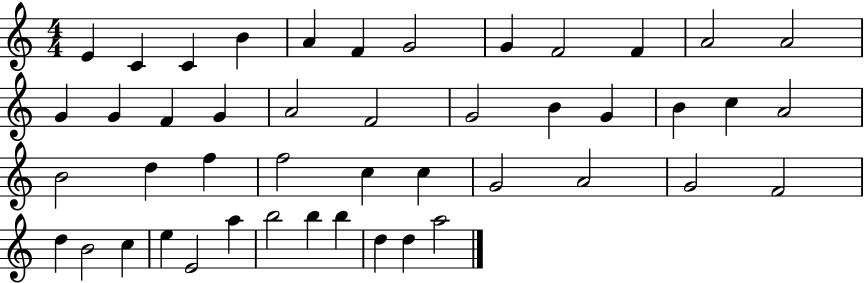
{
  \clef treble
  \numericTimeSignature
  \time 4/4
  \key c \major
  e'4 c'4 c'4 b'4 | a'4 f'4 g'2 | g'4 f'2 f'4 | a'2 a'2 | \break g'4 g'4 f'4 g'4 | a'2 f'2 | g'2 b'4 g'4 | b'4 c''4 a'2 | \break b'2 d''4 f''4 | f''2 c''4 c''4 | g'2 a'2 | g'2 f'2 | \break d''4 b'2 c''4 | e''4 e'2 a''4 | b''2 b''4 b''4 | d''4 d''4 a''2 | \break \bar "|."
}